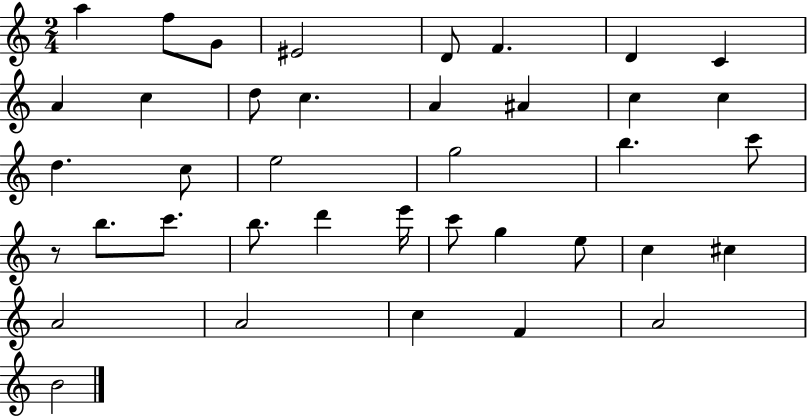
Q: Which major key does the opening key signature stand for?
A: C major